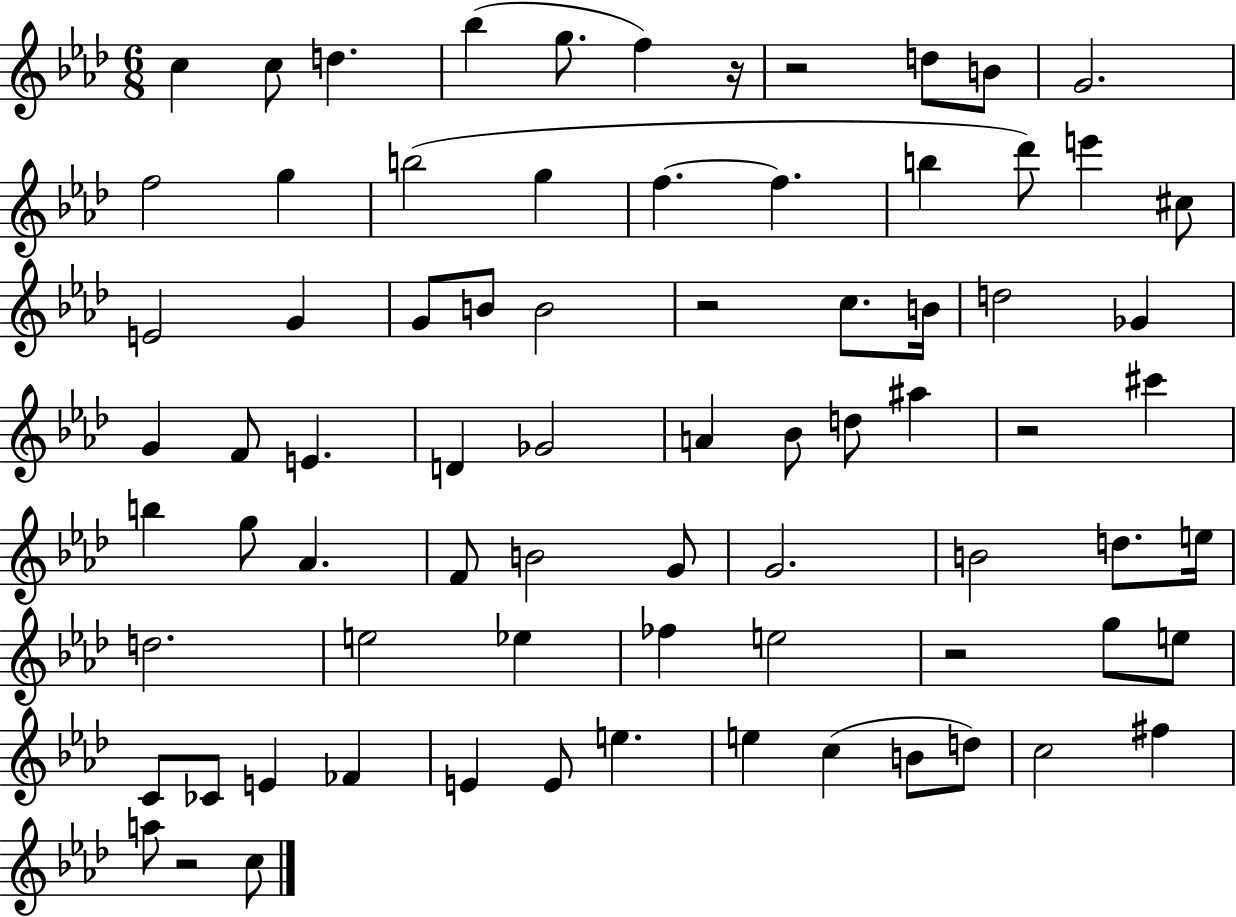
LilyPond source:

{
  \clef treble
  \numericTimeSignature
  \time 6/8
  \key aes \major
  c''4 c''8 d''4. | bes''4( g''8. f''4) r16 | r2 d''8 b'8 | g'2. | \break f''2 g''4 | b''2( g''4 | f''4.~ f''4. | b''4 des'''8) e'''4 cis''8 | \break e'2 g'4 | g'8 b'8 b'2 | r2 c''8. b'16 | d''2 ges'4 | \break g'4 f'8 e'4. | d'4 ges'2 | a'4 bes'8 d''8 ais''4 | r2 cis'''4 | \break b''4 g''8 aes'4. | f'8 b'2 g'8 | g'2. | b'2 d''8. e''16 | \break d''2. | e''2 ees''4 | fes''4 e''2 | r2 g''8 e''8 | \break c'8 ces'8 e'4 fes'4 | e'4 e'8 e''4. | e''4 c''4( b'8 d''8) | c''2 fis''4 | \break a''8 r2 c''8 | \bar "|."
}